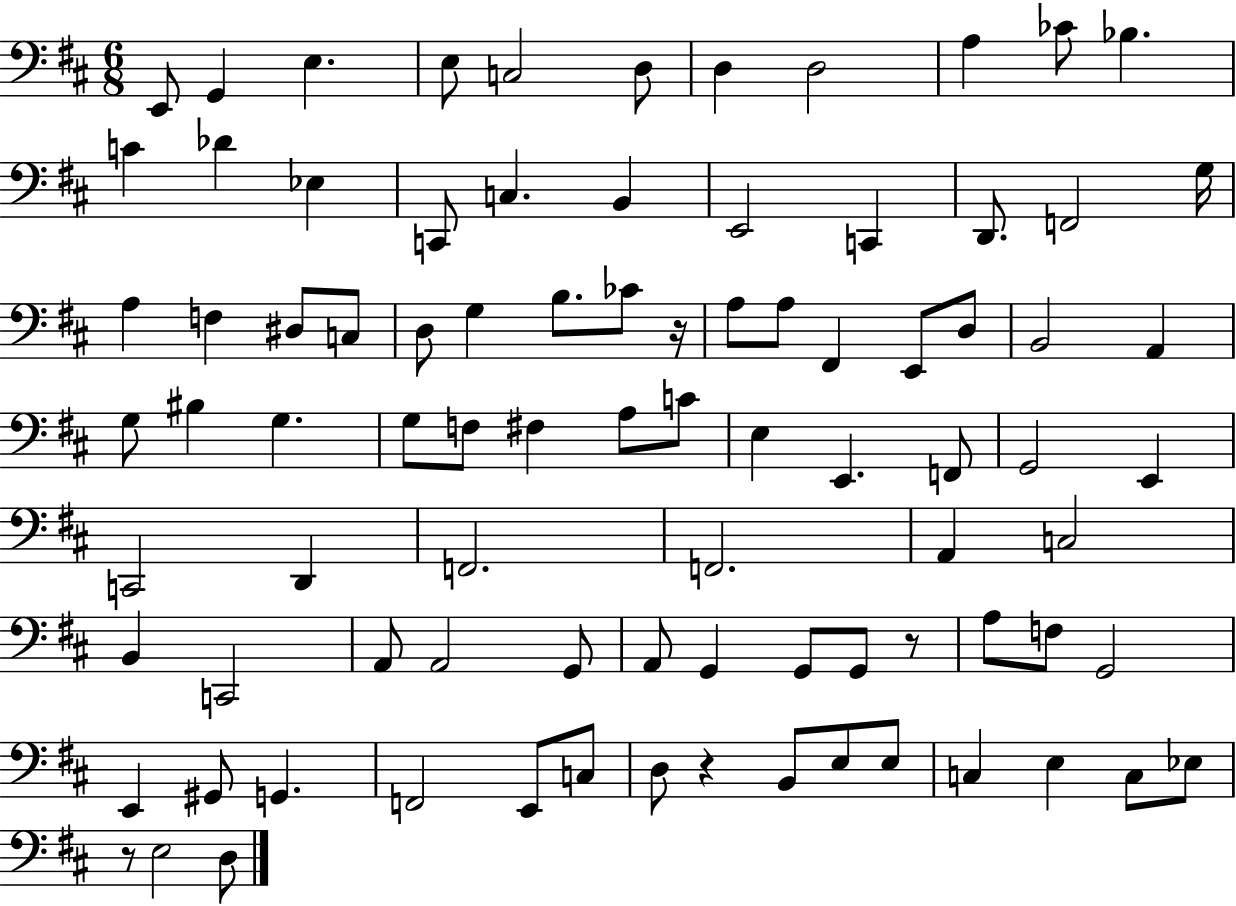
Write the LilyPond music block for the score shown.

{
  \clef bass
  \numericTimeSignature
  \time 6/8
  \key d \major
  e,8 g,4 e4. | e8 c2 d8 | d4 d2 | a4 ces'8 bes4. | \break c'4 des'4 ees4 | c,8 c4. b,4 | e,2 c,4 | d,8. f,2 g16 | \break a4 f4 dis8 c8 | d8 g4 b8. ces'8 r16 | a8 a8 fis,4 e,8 d8 | b,2 a,4 | \break g8 bis4 g4. | g8 f8 fis4 a8 c'8 | e4 e,4. f,8 | g,2 e,4 | \break c,2 d,4 | f,2. | f,2. | a,4 c2 | \break b,4 c,2 | a,8 a,2 g,8 | a,8 g,4 g,8 g,8 r8 | a8 f8 g,2 | \break e,4 gis,8 g,4. | f,2 e,8 c8 | d8 r4 b,8 e8 e8 | c4 e4 c8 ees8 | \break r8 e2 d8 | \bar "|."
}